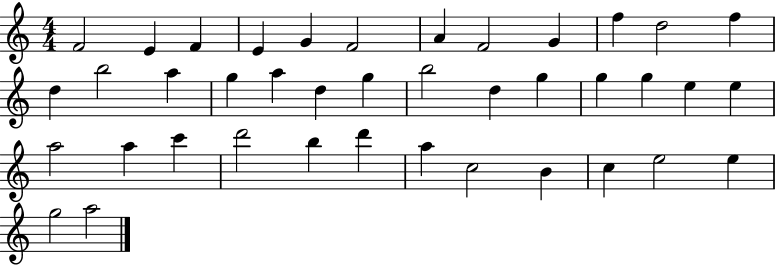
{
  \clef treble
  \numericTimeSignature
  \time 4/4
  \key c \major
  f'2 e'4 f'4 | e'4 g'4 f'2 | a'4 f'2 g'4 | f''4 d''2 f''4 | \break d''4 b''2 a''4 | g''4 a''4 d''4 g''4 | b''2 d''4 g''4 | g''4 g''4 e''4 e''4 | \break a''2 a''4 c'''4 | d'''2 b''4 d'''4 | a''4 c''2 b'4 | c''4 e''2 e''4 | \break g''2 a''2 | \bar "|."
}